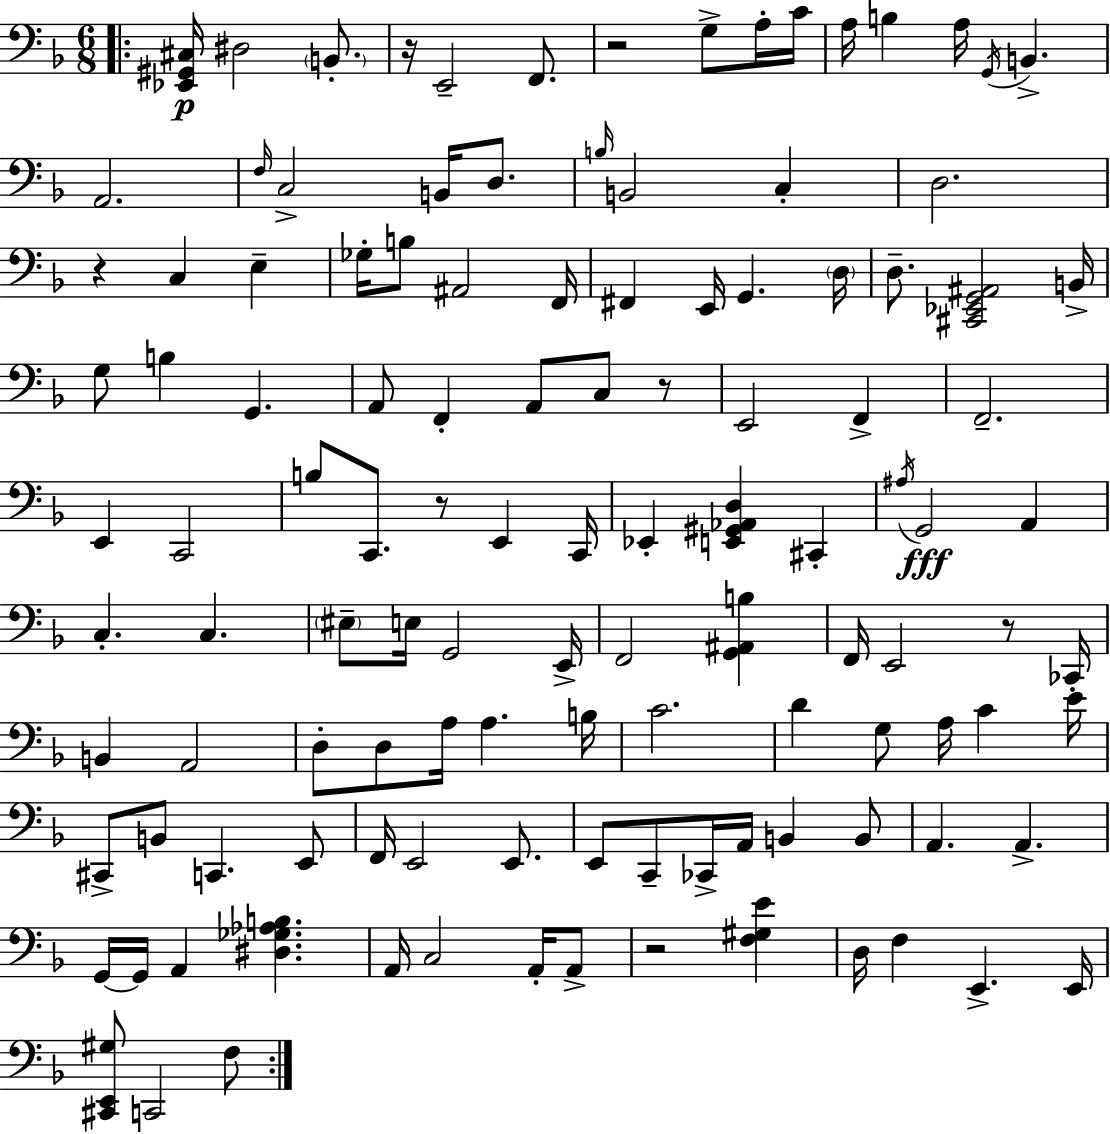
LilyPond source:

{
  \clef bass
  \numericTimeSignature
  \time 6/8
  \key d \minor
  \repeat volta 2 { \bar ".|:" <ees, gis, cis>16\p dis2 \parenthesize b,8.-. | r16 e,2-- f,8. | r2 g8-> a16-. c'16 | a16 b4 a16 \acciaccatura { g,16 } b,4.-> | \break a,2. | \grace { f16 } c2-> b,16 d8. | \grace { b16 } b,2 c4-. | d2. | \break r4 c4 e4-- | ges16-. b8 ais,2 f,16 | fis,4 e,16 g,4. \parenthesize d16 | d8.-- <cis, ees, g, ais,>2 b,16-> | \break g8 b4 g,4. | a,8 f,4-. a,8 c8 r8 | e,2 f,4-> | f,2.-- | \break e,4 c,2 | b8 c,8. r8 e,4 c,16 | ees,4-. <e, gis, aes, d>4 cis,4-. | \acciaccatura { ais16 }\fff g,2 a,4 | \break c4.-. c4. | \parenthesize eis8-- e16 g,2 e,16-> | f,2 <g, ais, b>4 | f,16 e,2 r8 ces,16-. | \break b,4 a,2 | d8-. d8 a16 a4. b16 | c'2. | d'4 g8 a16 c'4 e'16 | \break cis,8-> b,8 c,4. e,8 | f,16 e,2 e,8. | e,8 c,8-- ces,16-> a,16 b,4 b,8 | a,4. a,4.-> | \break g,16~ g,16 a,4 <dis ges aes b>4. | a,16 c2 a,16-. a,8-> | r2 <f gis e'>4 | d16 f4 e,4.-> e,16 | \break <cis, e, gis>8 c,2 f8 | }
}